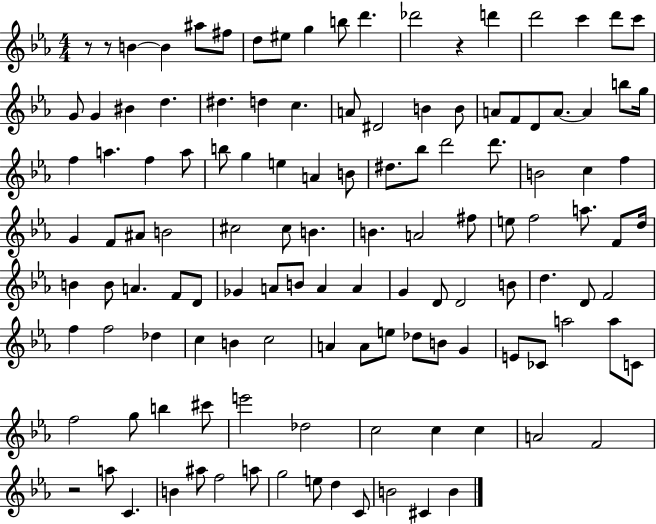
X:1
T:
M:4/4
L:1/8
K:Eb
z z =B2- =B2 ^a ^f | d ^e g2 =b d'3 | _d'4 z2 =d'2 | d'4 c'2 d' c' |
G G2 ^B2 d3 | ^d3 =d2 c3 | =A ^D4 =B2 =B | =A F D =A3/2- =A2 =b g/2 |
f2 =a3 f2 =a | =b g2 =e2 =A2 =B | ^d3/2 b =d'4 =d'3/2 | =B4 c2 f2 |
G2 F ^A =B4 | ^c4 ^c =B3 | =B3 =A4 ^f | =e f4 =a3/2 F d/2 |
=B2 =B =A3 F D | _G2 =A =B =A2 =A2 | G2 D D4 =B | d3 D F4 |
f2 f4 _d2 | c2 =B2 c4 | =A2 =A =e _d =B G2 | =E _C =a4 =a =C |
f4 g =b2 ^c' | =e'4 _d4 | c4 c2 c2 | =A4 F4 |
z4 =a C3 | =B2 ^a f4 =a | g4 =e d2 C | =B4 ^C2 =B2 |]